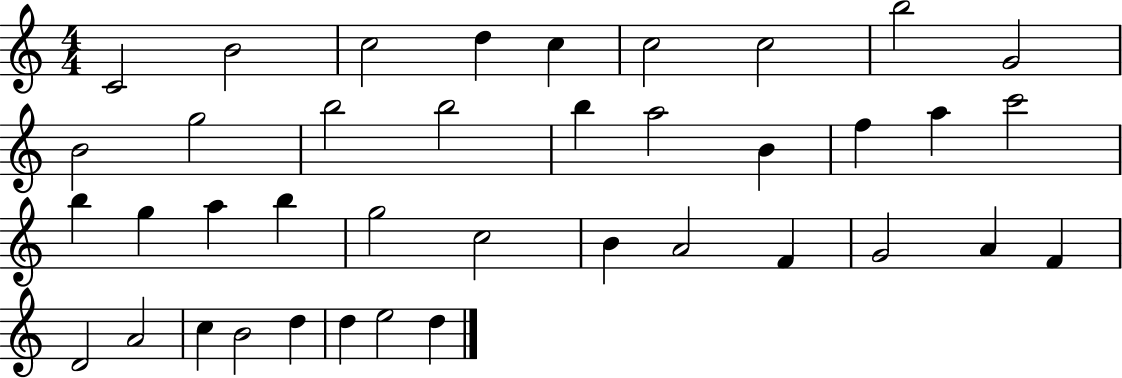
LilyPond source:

{
  \clef treble
  \numericTimeSignature
  \time 4/4
  \key c \major
  c'2 b'2 | c''2 d''4 c''4 | c''2 c''2 | b''2 g'2 | \break b'2 g''2 | b''2 b''2 | b''4 a''2 b'4 | f''4 a''4 c'''2 | \break b''4 g''4 a''4 b''4 | g''2 c''2 | b'4 a'2 f'4 | g'2 a'4 f'4 | \break d'2 a'2 | c''4 b'2 d''4 | d''4 e''2 d''4 | \bar "|."
}